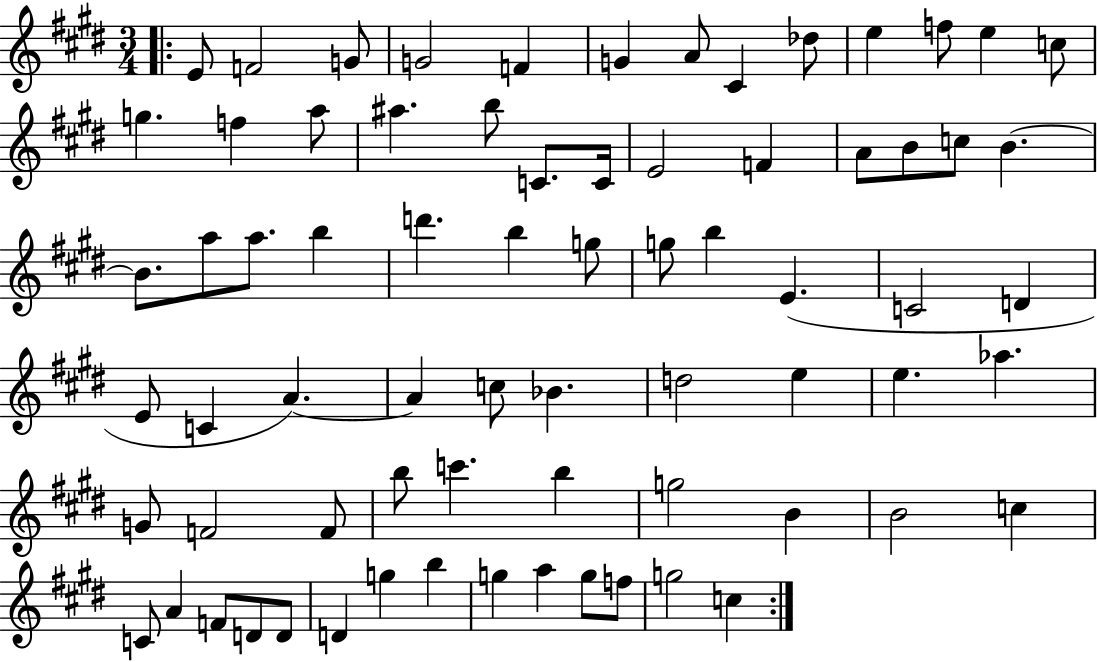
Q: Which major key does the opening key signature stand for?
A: E major